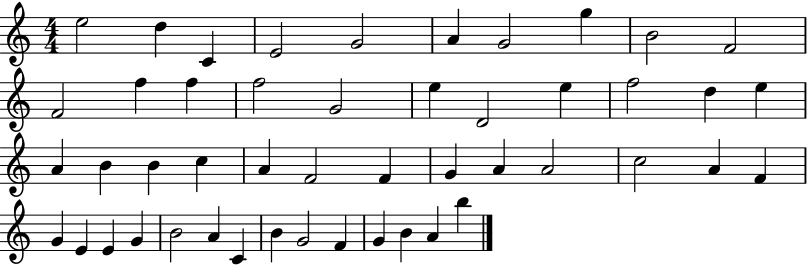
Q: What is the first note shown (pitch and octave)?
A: E5